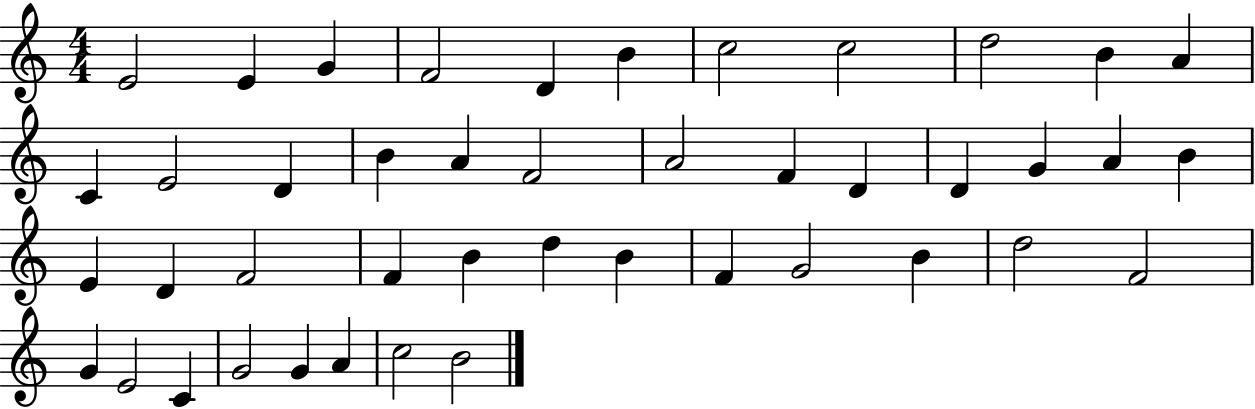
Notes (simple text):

E4/h E4/q G4/q F4/h D4/q B4/q C5/h C5/h D5/h B4/q A4/q C4/q E4/h D4/q B4/q A4/q F4/h A4/h F4/q D4/q D4/q G4/q A4/q B4/q E4/q D4/q F4/h F4/q B4/q D5/q B4/q F4/q G4/h B4/q D5/h F4/h G4/q E4/h C4/q G4/h G4/q A4/q C5/h B4/h